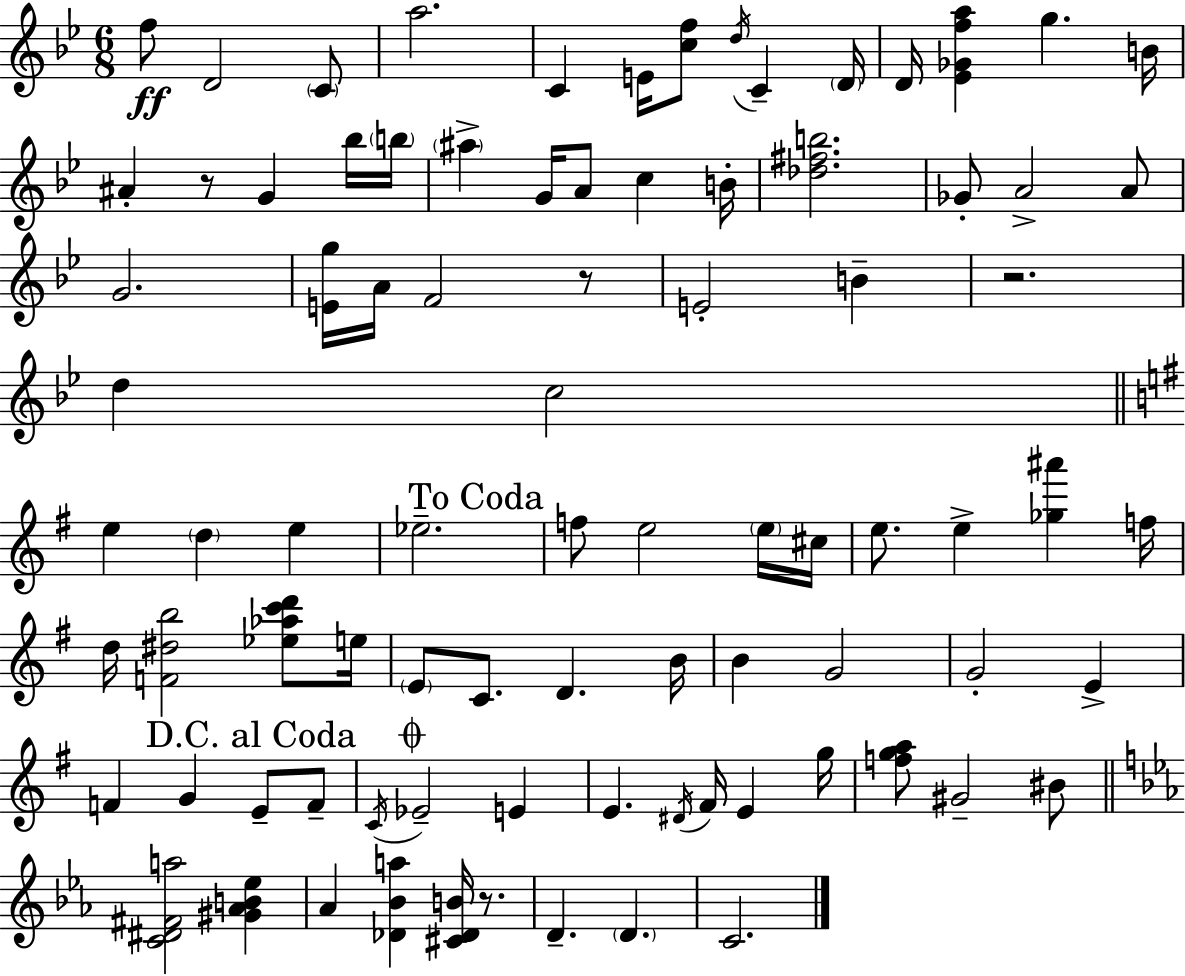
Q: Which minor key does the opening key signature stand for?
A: G minor